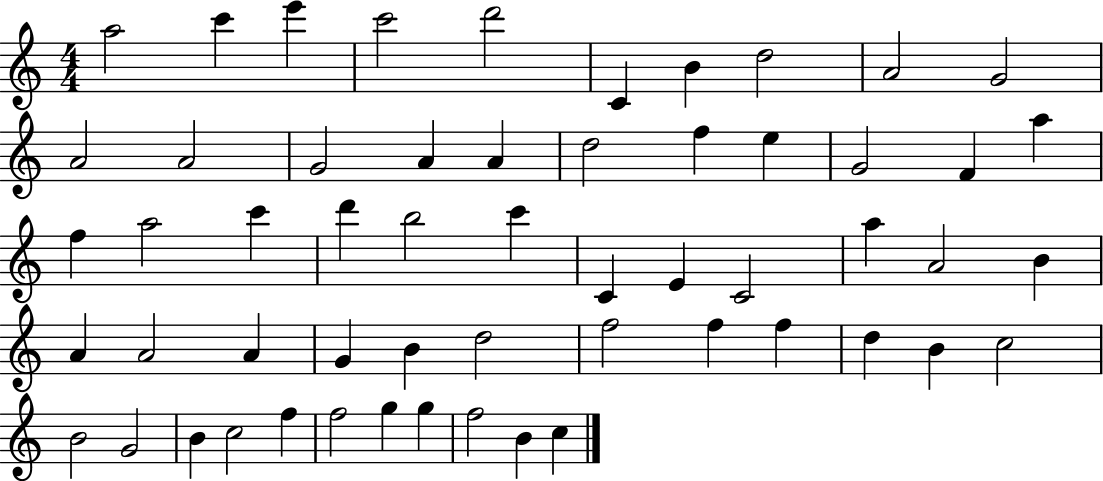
X:1
T:
M:4/4
L:1/8
K:C
a4 c'2 e'2 | c'4 d'4 | C2 B2 d4 | A4 G4 |
A4 A4 | G4 A2 A2 | d4 f2 e2 | G4 F2 a2 |
f2 a4 c'2 | d'2 b4 c'2 | C2 E2 C4 | a2 A4 B2 |
A2 A4 A2 | G2 B2 d4 | f4 f2 f2 | d2 B2 c4 |
B4 G4 | B2 c4 f2 | f4 g2 g2 | f4 B2 c2 |]